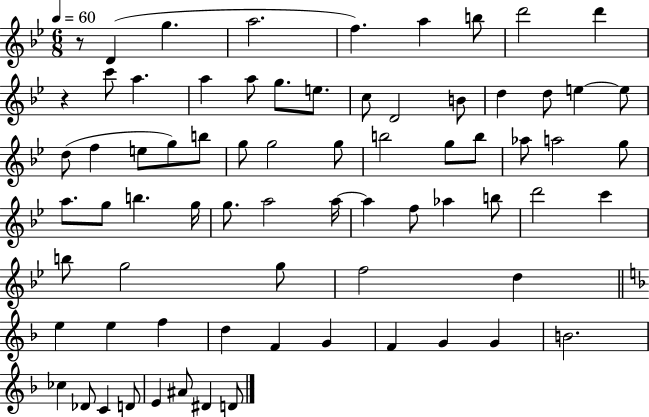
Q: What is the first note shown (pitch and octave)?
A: D4